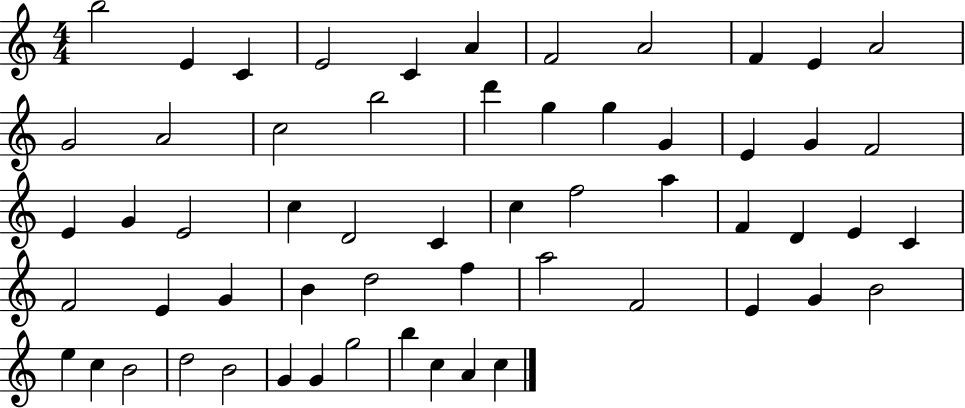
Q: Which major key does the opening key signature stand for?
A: C major